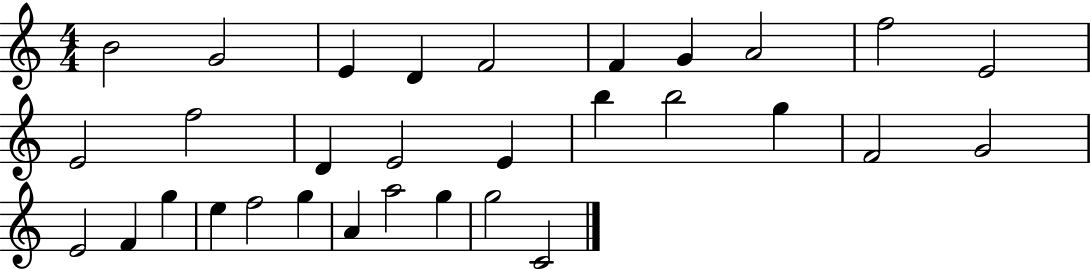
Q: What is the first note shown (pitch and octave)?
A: B4